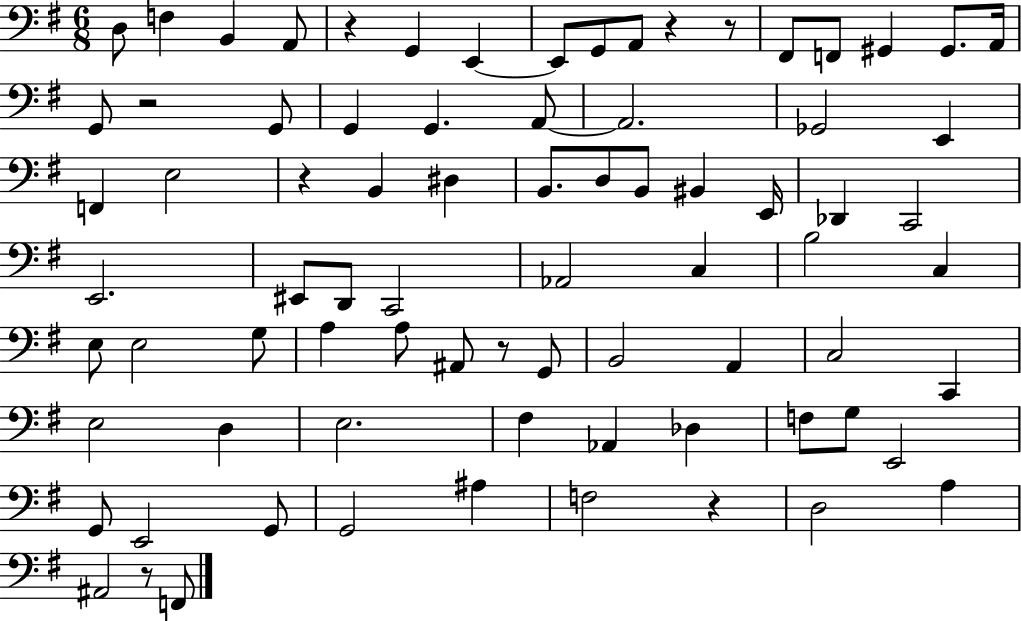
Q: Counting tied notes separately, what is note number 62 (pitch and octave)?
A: G2